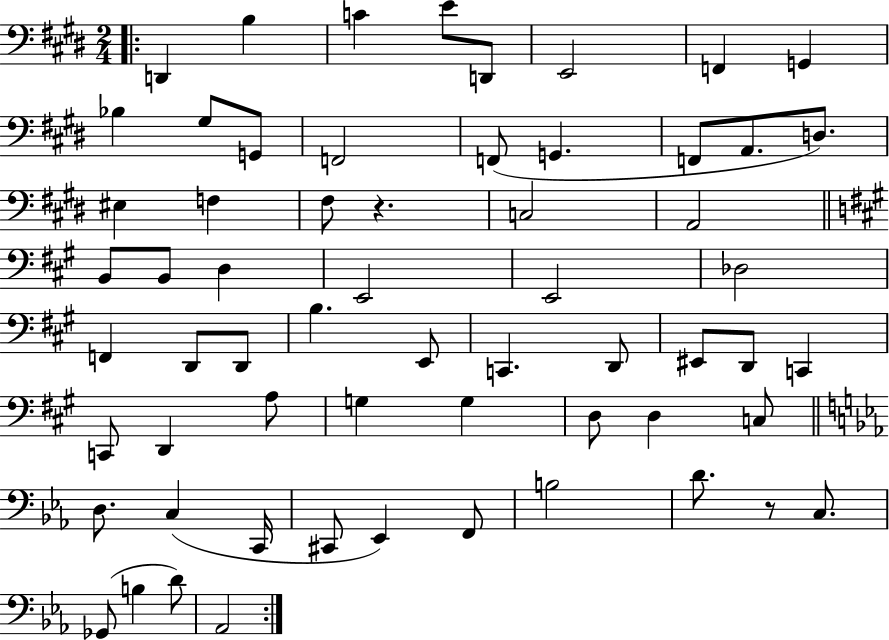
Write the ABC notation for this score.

X:1
T:
M:2/4
L:1/8
K:E clef=bass
|: =D,,2 B,2 | =C2 E =D,, | E,,4 | =F,,2 =G,,2 |
_B,2 G, =G,, | =F,,4 | (=F,, =G,,3 | =F,, A,,3/2 =D,3/2) |
^E,2 =F,2 | F, z3 | =C,4 | A,,4 ||
K:A clef=bass
B,, B,, D,2 | E,,4 | E,,4 | _D,4 |
=F,,2 D,, D,, | B,3 E,, | =C,,3 D,, | ^E,, D,, =C,,2 |
=C,, D,,2 A, | =G,2 =G,2 | D, D,2 =C, ||
K:Cm clef=bass
D,3/2 (C,2 C,,/2 | ^C,, E,,2) F,, | =B,4 | D3/2 z C,3/2 |
(_G,, =B,2 D) | A,,4 :|